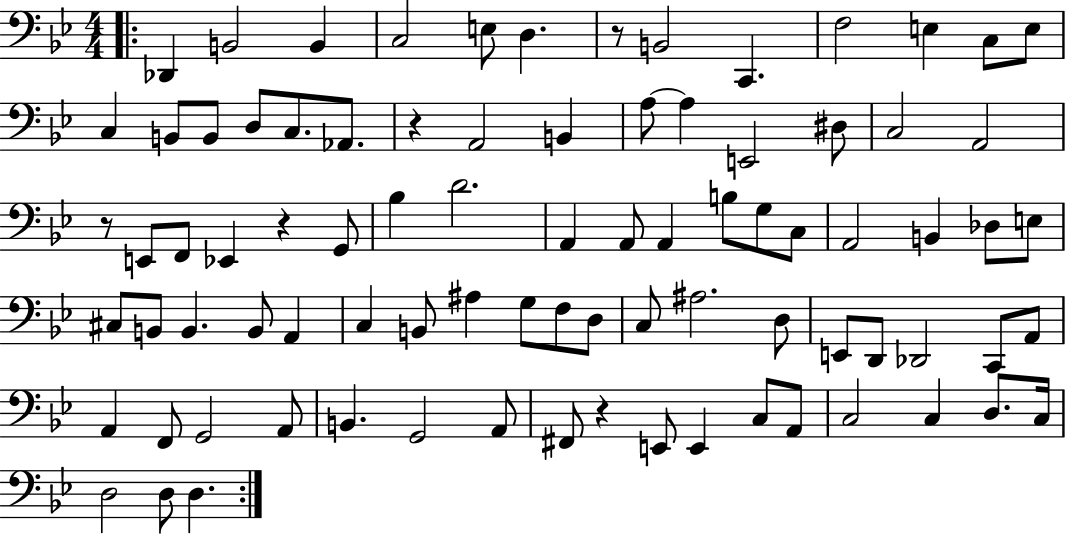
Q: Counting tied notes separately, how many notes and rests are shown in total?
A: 85